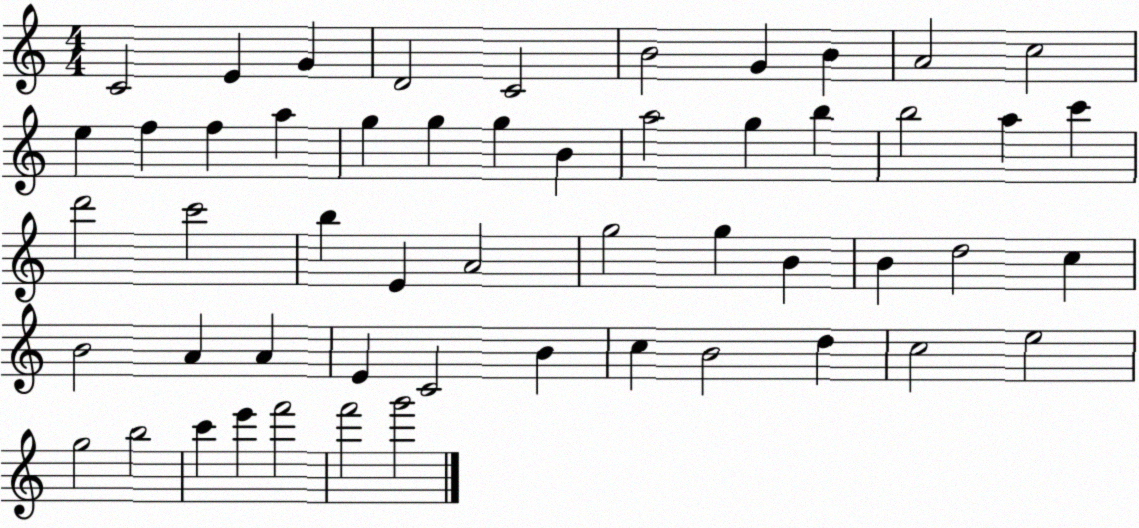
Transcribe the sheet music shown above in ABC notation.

X:1
T:
M:4/4
L:1/8
K:C
C4 E2 G2 | D4 C4 | B4 G2 B2 | A4 c4 |
e2 f2 f2 a2 | g2 g2 g2 B2 | a4 g2 b2 | b4 a2 c'2 |
d'4 c'4 | b2 E2 A4 | g4 g2 B2 | B2 d4 c2 |
B4 A2 A2 | E2 C4 B2 | c2 B4 d2 | c4 e4 |
g4 b4 | c'2 e'2 f'4 | f'4 g'4 |]